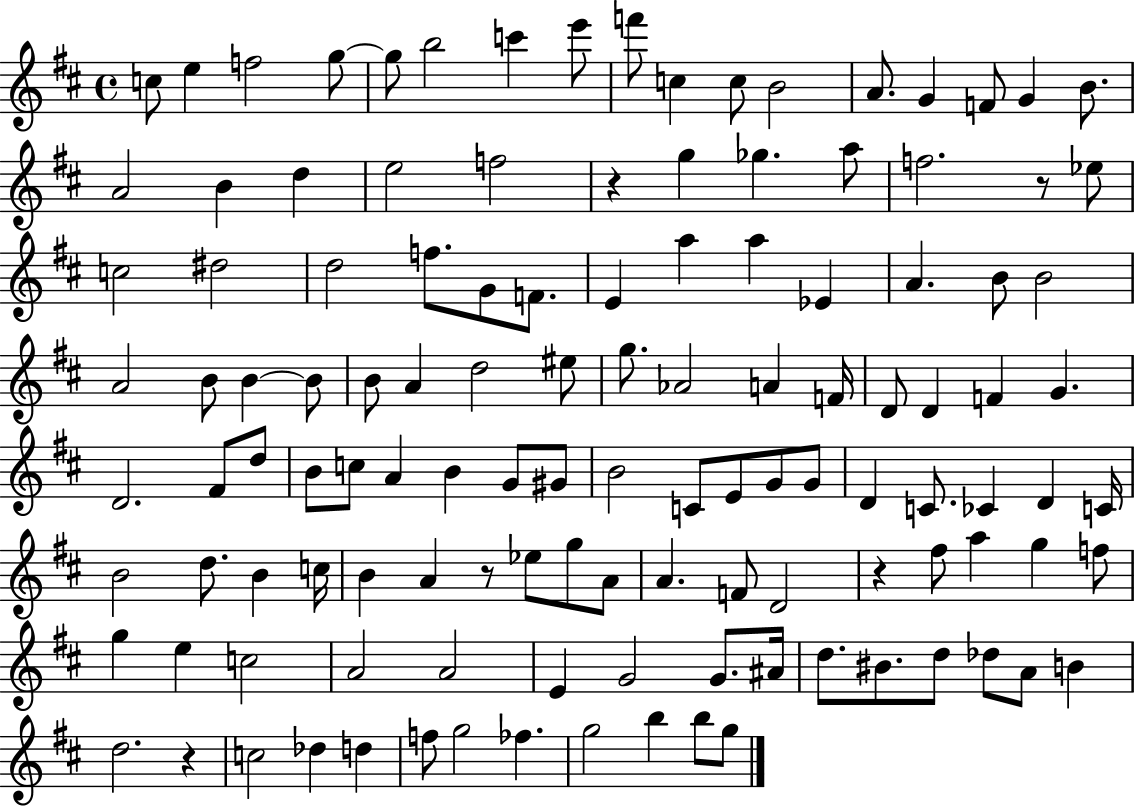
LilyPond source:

{
  \clef treble
  \time 4/4
  \defaultTimeSignature
  \key d \major
  c''8 e''4 f''2 g''8~ | g''8 b''2 c'''4 e'''8 | f'''8 c''4 c''8 b'2 | a'8. g'4 f'8 g'4 b'8. | \break a'2 b'4 d''4 | e''2 f''2 | r4 g''4 ges''4. a''8 | f''2. r8 ees''8 | \break c''2 dis''2 | d''2 f''8. g'8 f'8. | e'4 a''4 a''4 ees'4 | a'4. b'8 b'2 | \break a'2 b'8 b'4~ b'8 | b'8 a'4 d''2 eis''8 | g''8. aes'2 a'4 f'16 | d'8 d'4 f'4 g'4. | \break d'2. fis'8 d''8 | b'8 c''8 a'4 b'4 g'8 gis'8 | b'2 c'8 e'8 g'8 g'8 | d'4 c'8. ces'4 d'4 c'16 | \break b'2 d''8. b'4 c''16 | b'4 a'4 r8 ees''8 g''8 a'8 | a'4. f'8 d'2 | r4 fis''8 a''4 g''4 f''8 | \break g''4 e''4 c''2 | a'2 a'2 | e'4 g'2 g'8. ais'16 | d''8. bis'8. d''8 des''8 a'8 b'4 | \break d''2. r4 | c''2 des''4 d''4 | f''8 g''2 fes''4. | g''2 b''4 b''8 g''8 | \break \bar "|."
}